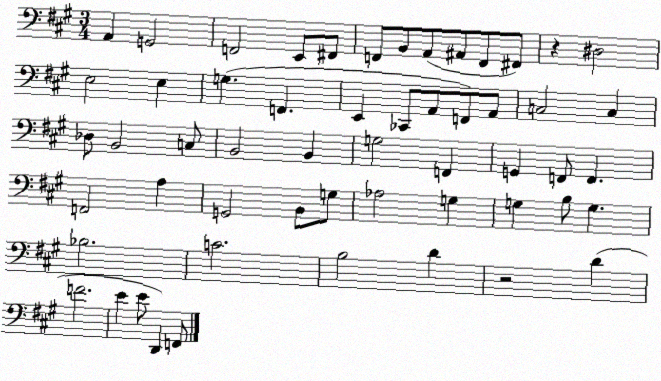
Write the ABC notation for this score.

X:1
T:
M:3/4
L:1/8
K:A clef=bass
A,,2 =G,,4 | =F,,4 E,, ^F,, | =F,, B,, (A,, ^A,, =F,, ^F,,) | z2 ^D,4 |
E,4 E,2 | (=G,3 =F,,3 | E,,2 _C,, A,, =F,,) A,, | =C,4 =C,2 |
_D, B,,4 =C, | B,,4 B,,2 | =G,4 =F,,2 | =G,,2 =F,, =F,,3 |
=F,,4 A,2 | =G,,4 B,, =G, | _A,4 =G,2 | =G,2 B, =G,3 |
_B,6 | =C6 | B,4 D2 | z4 (D2 |
=F6 | E2 E D,,2) =F,, |]